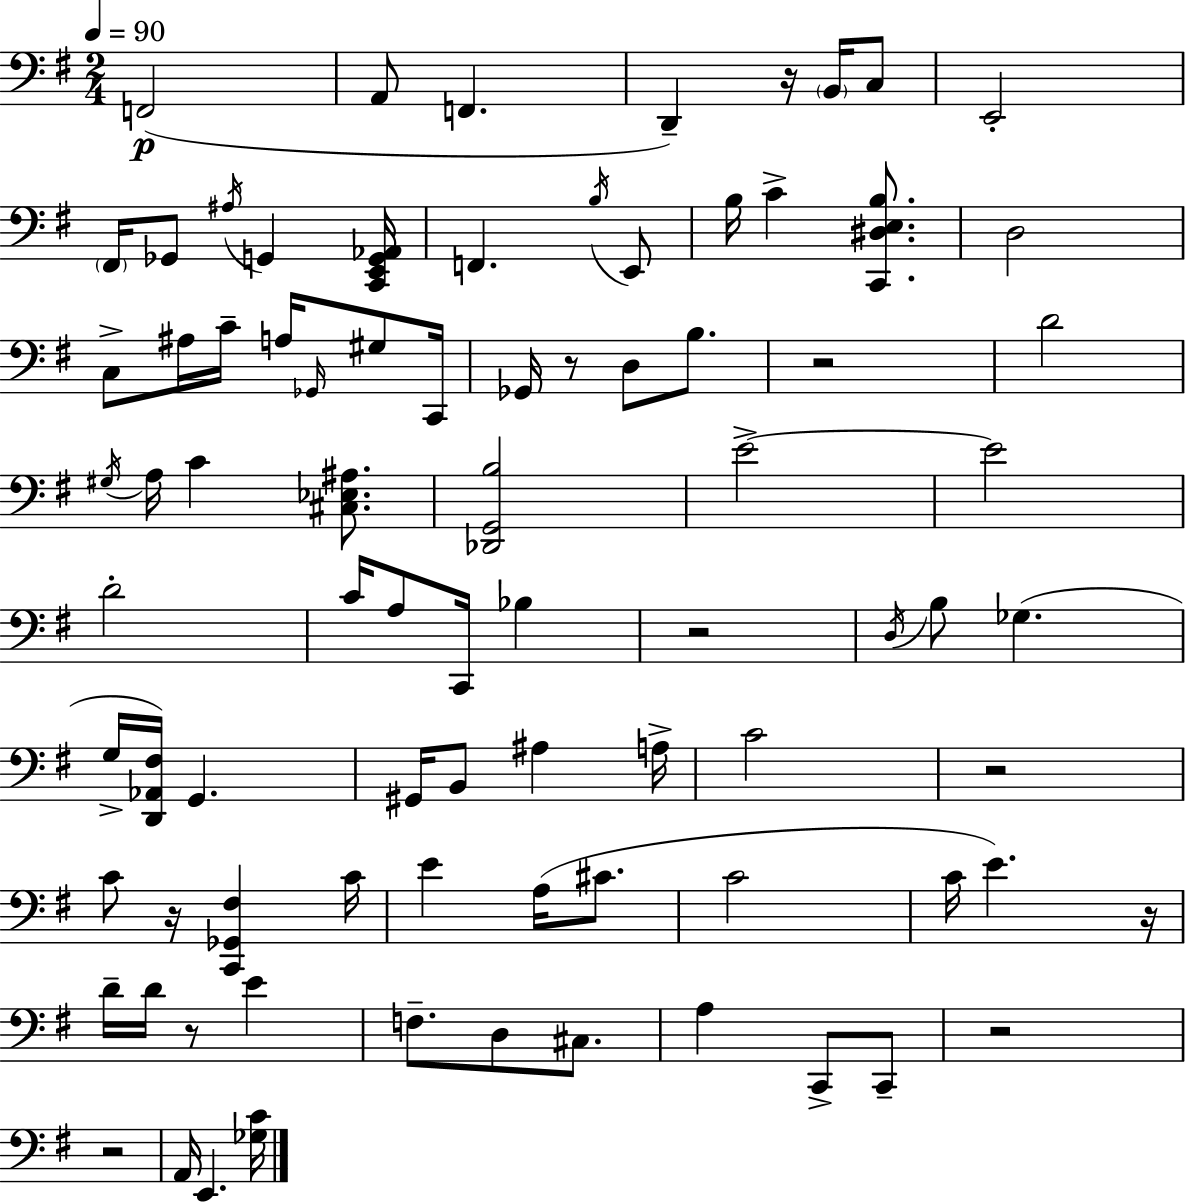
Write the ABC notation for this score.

X:1
T:
M:2/4
L:1/8
Q:1/4=90
K:G clef=bass
(!p!=F,,4 | A,, =F,,3 | !tenuto!D,,2) z/2 B,,/2 C, | .E,,4 |
F,,/2 _G,, {/^A,/2} =G,,2 [C,,E,,=G,,_A,,]/2 | =F,,3 {/B,/2} E,, | B,/2 !accent!C2 [C,,^D,E,B,]3/2 | D,4 |
!accent!C, ^A,/2 !tenuto!C/2 =A,/2 {_G,,/2} ^G, C,,/2 | _G,,/2 z D, B,3/2 | z4 | D4 |
{/^G,/2} A,/2 C2 [^C,_E,^A,]3/2 | [_D,,G,,B,]4 | !accent!E4- | E4 |
.D4 | C/2 A, C,,/2 _B,2 | z4 | {/D,/2} B, (_G,3 |
!accent!G,/2 [D,,_A,,F,]/2) G,,3 | ^G,,/2 B,, ^A,2 !accent!=A,/2 | C4 | z4 |
C z/2 [C,,_G,,F,]2 C/2 | E2 (A,/2 ^C3/2 | C4 | C/2 E3) z/2 |
!tenuto!D/2 D/2 z E2 | !tenuto!=F,3/2 D, ^C,3/2 | A,2 !accent!C,, !tenuto!C,, | z4 |
z4 | A,,/2 E,,3 [_G,C]/2 |]